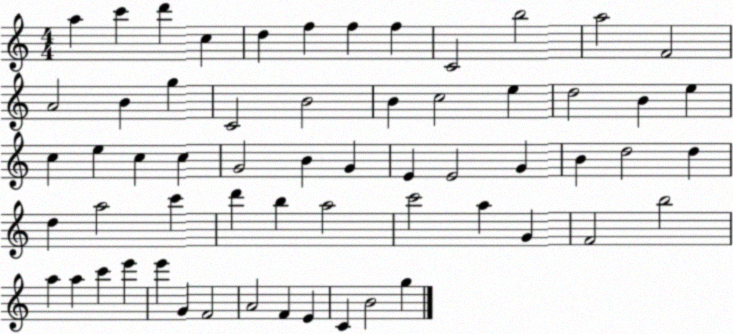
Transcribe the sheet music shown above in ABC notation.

X:1
T:
M:4/4
L:1/8
K:C
a2 c'2 d'2 c2 | d2 f2 f2 f2 | C4 b4 | a4 F4 |
A4 B2 g2 | C4 B4 | B2 c4 e2 | d4 B2 e2 |
c2 e2 c2 c2 | G4 B2 G2 | E2 E4 G2 | B2 d4 d2 |
d2 a4 c'2 | d'2 b2 a4 | c'4 a2 G2 | F4 b4 |
a2 a2 c'2 e'2 | e'2 G2 F4 | A4 F2 E2 | C2 B4 g2 |]